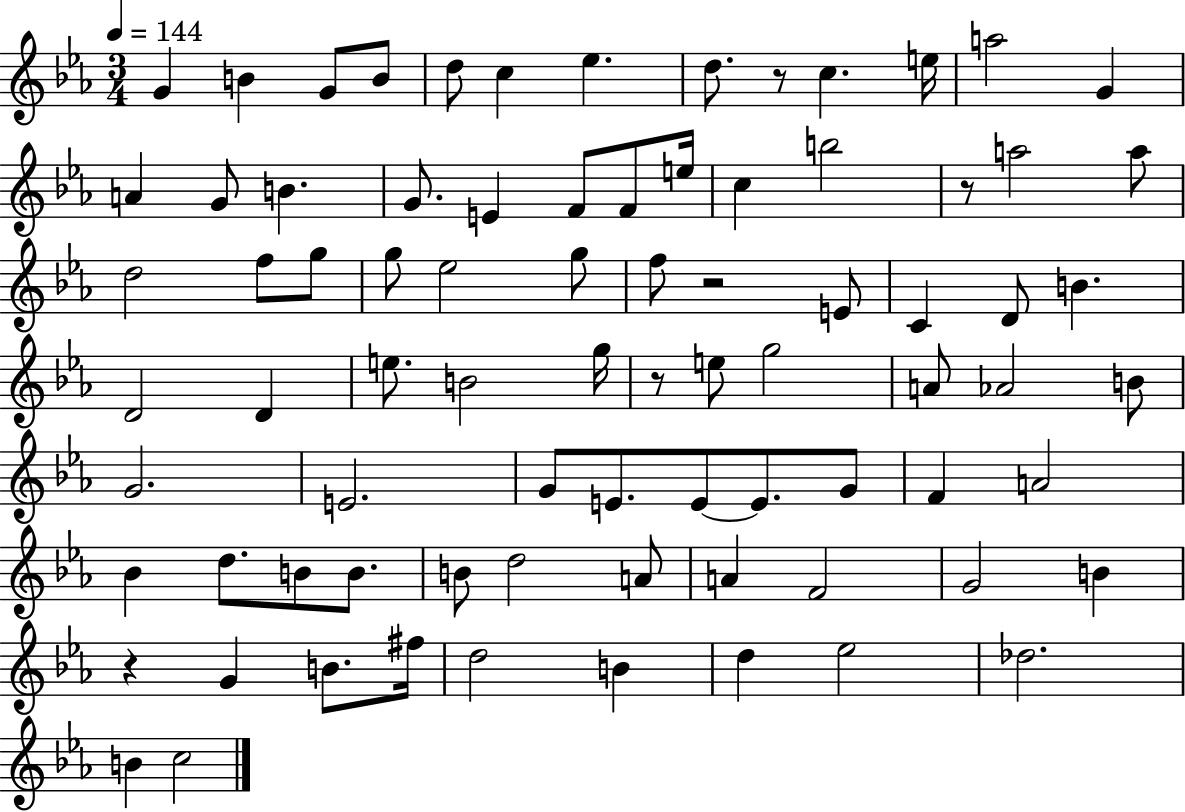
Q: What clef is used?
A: treble